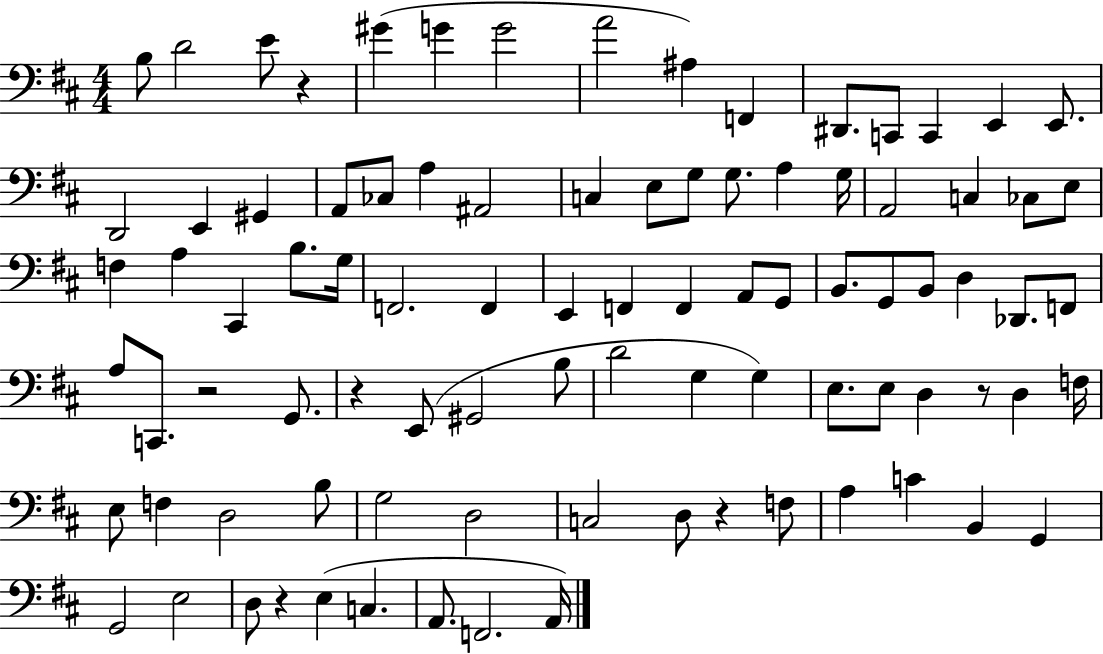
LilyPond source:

{
  \clef bass
  \numericTimeSignature
  \time 4/4
  \key d \major
  b8 d'2 e'8 r4 | gis'4( g'4 g'2 | a'2 ais4) f,4 | dis,8. c,8 c,4 e,4 e,8. | \break d,2 e,4 gis,4 | a,8 ces8 a4 ais,2 | c4 e8 g8 g8. a4 g16 | a,2 c4 ces8 e8 | \break f4 a4 cis,4 b8. g16 | f,2. f,4 | e,4 f,4 f,4 a,8 g,8 | b,8. g,8 b,8 d4 des,8. f,8 | \break a8 c,8. r2 g,8. | r4 e,8( gis,2 b8 | d'2 g4 g4) | e8. e8 d4 r8 d4 f16 | \break e8 f4 d2 b8 | g2 d2 | c2 d8 r4 f8 | a4 c'4 b,4 g,4 | \break g,2 e2 | d8 r4 e4( c4. | a,8. f,2. a,16) | \bar "|."
}